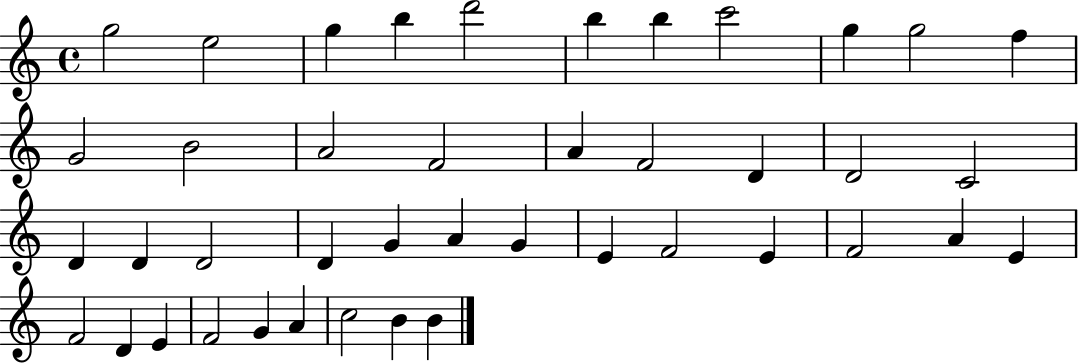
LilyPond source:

{
  \clef treble
  \time 4/4
  \defaultTimeSignature
  \key c \major
  g''2 e''2 | g''4 b''4 d'''2 | b''4 b''4 c'''2 | g''4 g''2 f''4 | \break g'2 b'2 | a'2 f'2 | a'4 f'2 d'4 | d'2 c'2 | \break d'4 d'4 d'2 | d'4 g'4 a'4 g'4 | e'4 f'2 e'4 | f'2 a'4 e'4 | \break f'2 d'4 e'4 | f'2 g'4 a'4 | c''2 b'4 b'4 | \bar "|."
}